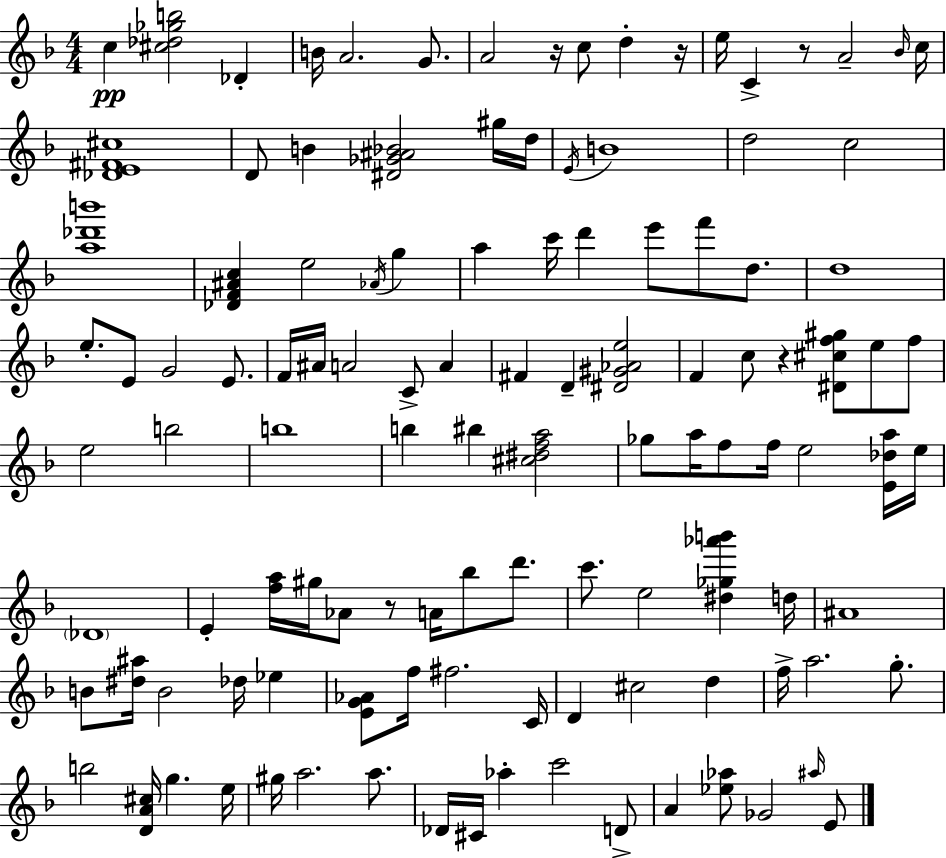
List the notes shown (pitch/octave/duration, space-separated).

C5/q [C#5,Db5,Gb5,B5]/h Db4/q B4/s A4/h. G4/e. A4/h R/s C5/e D5/q R/s E5/s C4/q R/e A4/h {Bb4/s} C5/s [Db4,E4,F#4,C#5]/w D4/e B4/q [D#4,Gb4,A#4,Bb4]/h G#5/s D5/s {E4/s} B4/w D5/h C5/h [A5,Db6,B6]/w [Db4,F4,A#4,C5]/q E5/h {Ab4/s} G5/q A5/q C6/s D6/q E6/e F6/e D5/e. D5/w E5/e. E4/e G4/h E4/e. F4/s A#4/s A4/h C4/e A4/q F#4/q D4/q [D#4,G#4,Ab4,E5]/h F4/q C5/e R/q [D#4,C#5,F5,G#5]/e E5/e F5/e E5/h B5/h B5/w B5/q B#5/q [C#5,D#5,F5,A5]/h Gb5/e A5/s F5/e F5/s E5/h [E4,Db5,A5]/s E5/s Db4/w E4/q [F5,A5]/s G#5/s Ab4/e R/e A4/s Bb5/e D6/e. C6/e. E5/h [D#5,Gb5,Ab6,B6]/q D5/s A#4/w B4/e [D#5,A#5]/s B4/h Db5/s Eb5/q [E4,G4,Ab4]/e F5/s F#5/h. C4/s D4/q C#5/h D5/q F5/s A5/h. G5/e. B5/h [D4,A4,C#5]/s G5/q. E5/s G#5/s A5/h. A5/e. Db4/s C#4/s Ab5/q C6/h D4/e A4/q [Eb5,Ab5]/e Gb4/h {A#5/s} E4/e